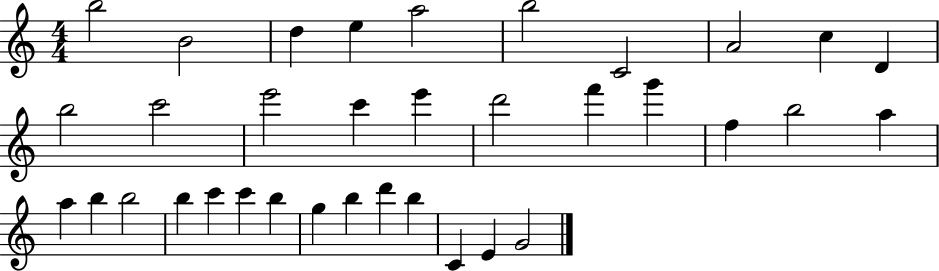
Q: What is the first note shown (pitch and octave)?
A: B5